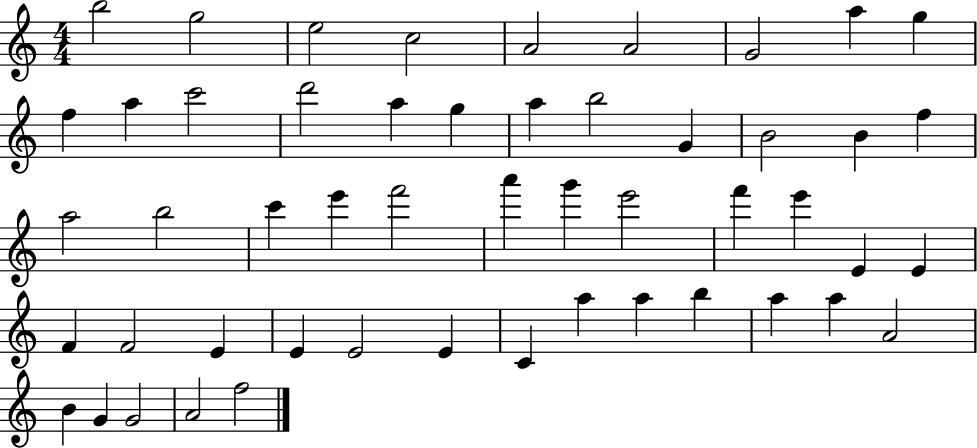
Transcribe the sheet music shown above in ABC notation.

X:1
T:
M:4/4
L:1/8
K:C
b4 g4 | e4 c4 | A4 A4 | G4 a2 g2 |
f2 a2 c'4 | d'4 a2 g2 | a2 b4 G2 | B4 B2 f2 |
a4 b4 | c'2 e'2 f'4 | a'2 g'2 e'4 | f'2 e'2 E2 E2 |
F2 F4 E2 | E2 E4 E2 | C2 a2 a2 b2 | a2 a2 A4 |
B2 G2 G4 | A4 f4 |]